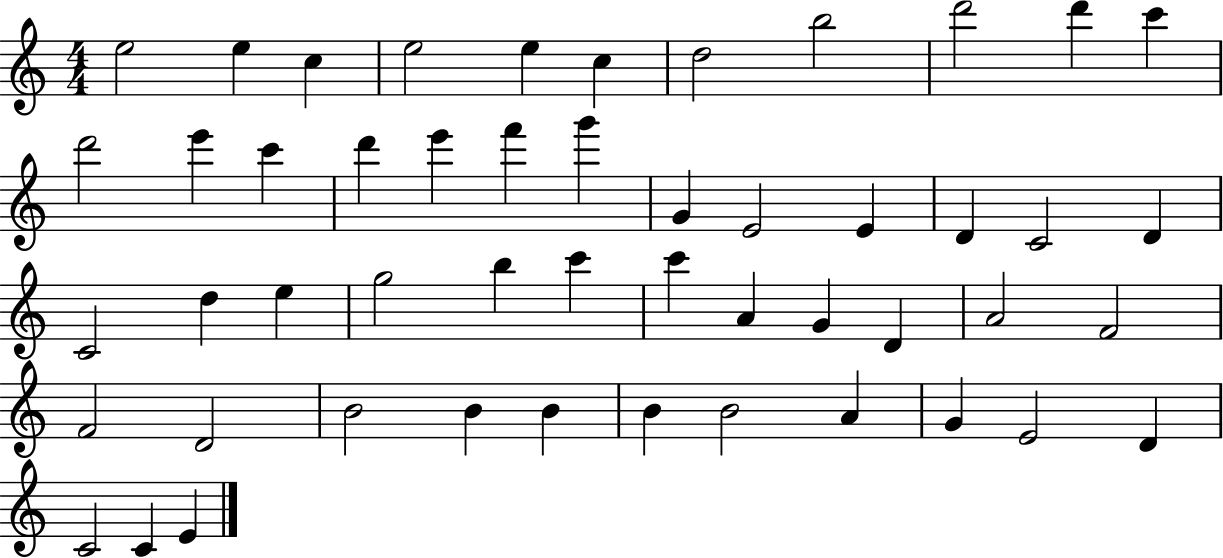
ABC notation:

X:1
T:
M:4/4
L:1/8
K:C
e4 e2 c2 | e4 e2 c2 | d4 b4 | d'4 d'2 c'2 |
d'4 e'2 c'2 | d'2 e'2 f'2 g'2 | G2 E4 E2 | D2 C4 D2 |
C4 d2 e2 | g4 b2 c'2 | c'2 A2 G2 D2 | A4 F4 |
F4 D4 | B4 B2 B2 | B2 B4 A2 | G2 E4 D2 |
C4 C2 E2 |]